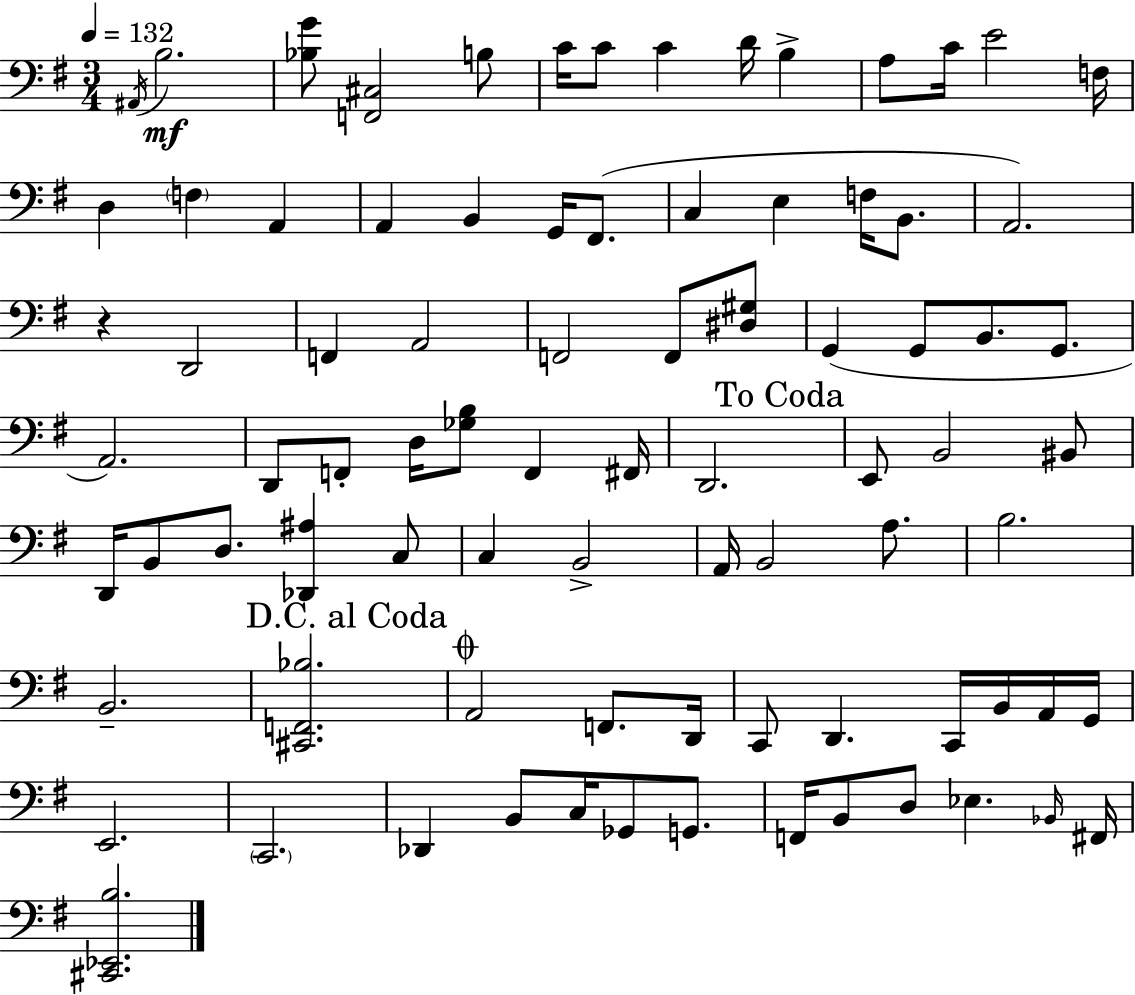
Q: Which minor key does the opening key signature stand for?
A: E minor